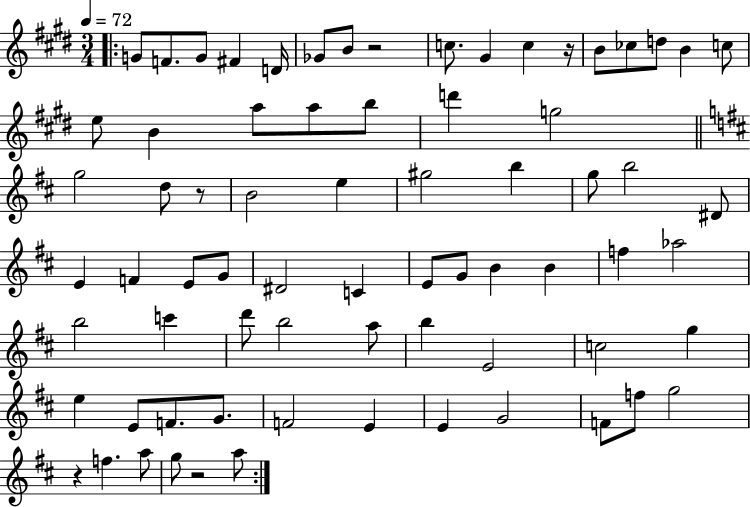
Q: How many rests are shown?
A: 5